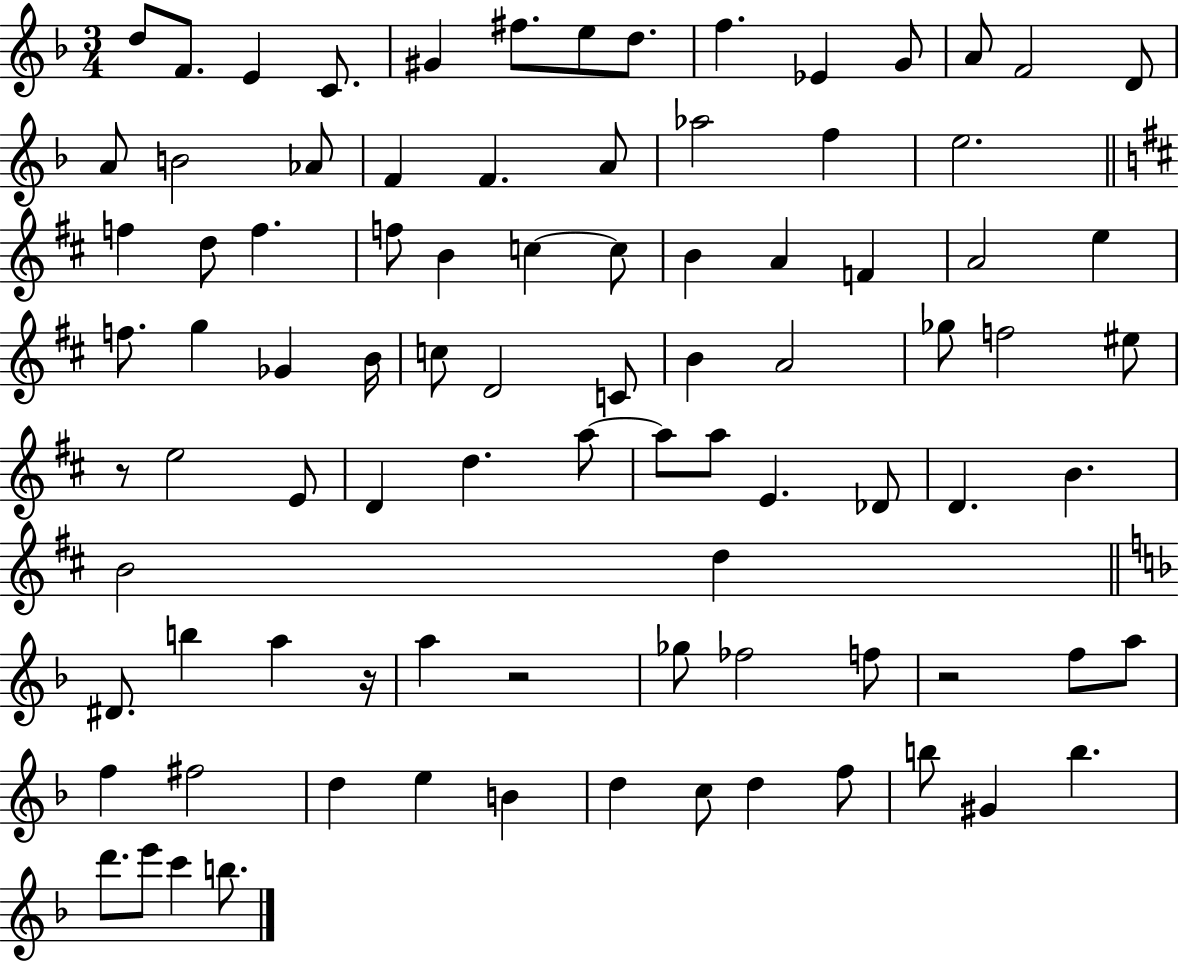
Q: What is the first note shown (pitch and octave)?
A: D5